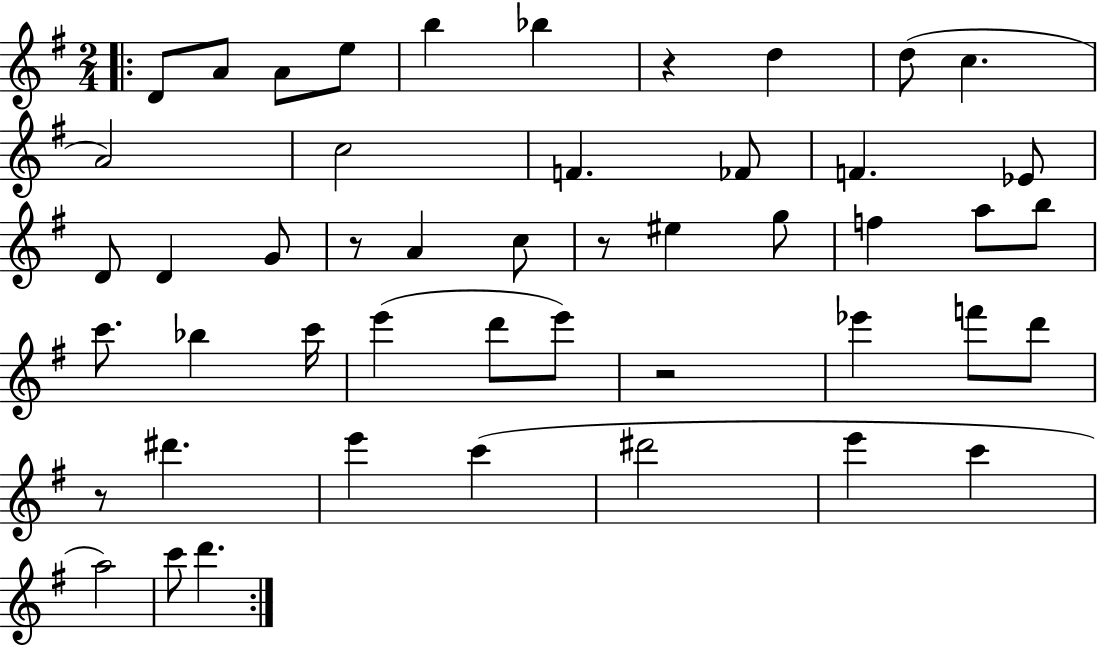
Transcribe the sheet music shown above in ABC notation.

X:1
T:
M:2/4
L:1/8
K:G
|: D A A e | b2 _b2 | z2 d2 | (d c3 |
A4) | c4 | =F3 _F | =F3 _E |
D D2 G | z A2 c | z ^e2 g | =f2 a b |
c'3/2 _b2 c'/2 | (e'2 d' e') | z4 | _e'2 =f' d' |
z ^d'3 | e'2 (c'2 | ^d'4 | e'2 c'2 |
a4) | c' d'3 :|